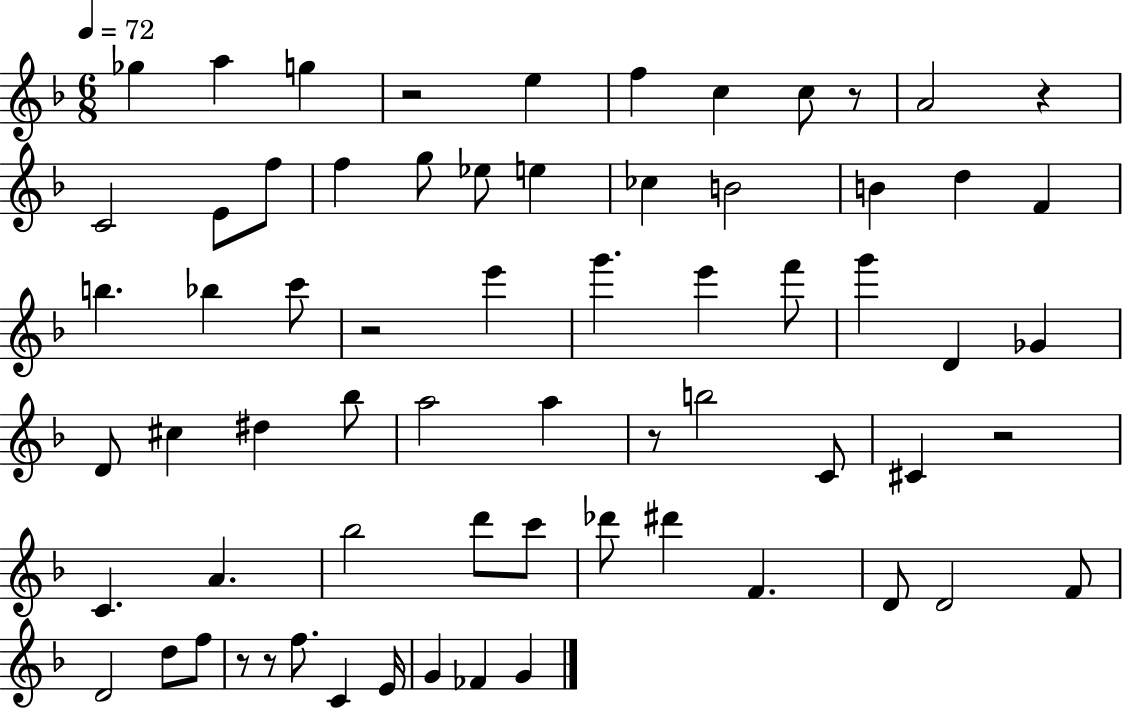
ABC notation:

X:1
T:
M:6/8
L:1/8
Q:1/4=72
K:F
_g2 a2 =g2 | z4 e2 | f2 c2 c z | A4 z2 |
C4 E f | f2 g _e =e2 | _c2 =B4 | =B2 d2 F2 |
=b3 _b2 c' | z4 e'2 | g'3 e'2 f' | g'2 D2 _G2 |
D ^c2 ^d2 b | a4 a2 | z =b4 C | ^C2 z4 |
C3 A3 | b4 d' c' | _d' ^d'2 F3 | D D4 F |
D4 d f | z z f3/2 C2 E/2 | G2 _F2 G2 |]